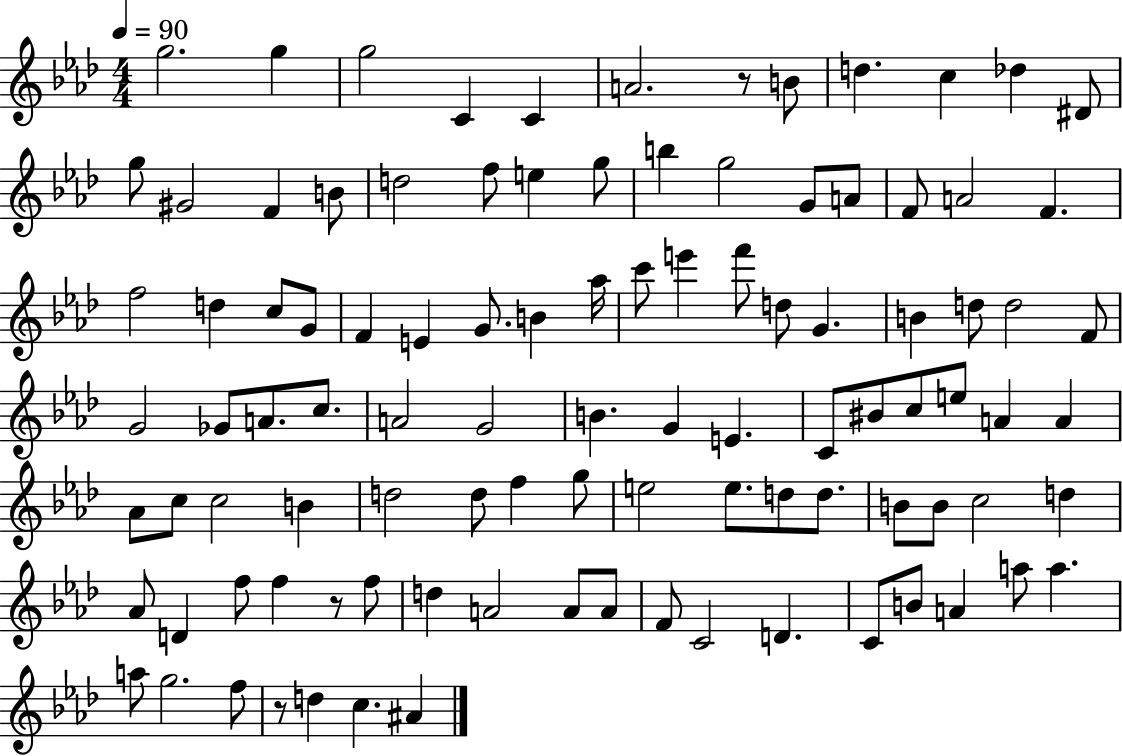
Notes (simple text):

G5/h. G5/q G5/h C4/q C4/q A4/h. R/e B4/e D5/q. C5/q Db5/q D#4/e G5/e G#4/h F4/q B4/e D5/h F5/e E5/q G5/e B5/q G5/h G4/e A4/e F4/e A4/h F4/q. F5/h D5/q C5/e G4/e F4/q E4/q G4/e. B4/q Ab5/s C6/e E6/q F6/e D5/e G4/q. B4/q D5/e D5/h F4/e G4/h Gb4/e A4/e. C5/e. A4/h G4/h B4/q. G4/q E4/q. C4/e B#4/e C5/e E5/e A4/q A4/q Ab4/e C5/e C5/h B4/q D5/h D5/e F5/q G5/e E5/h E5/e. D5/e D5/e. B4/e B4/e C5/h D5/q Ab4/e D4/q F5/e F5/q R/e F5/e D5/q A4/h A4/e A4/e F4/e C4/h D4/q. C4/e B4/e A4/q A5/e A5/q. A5/e G5/h. F5/e R/e D5/q C5/q. A#4/q